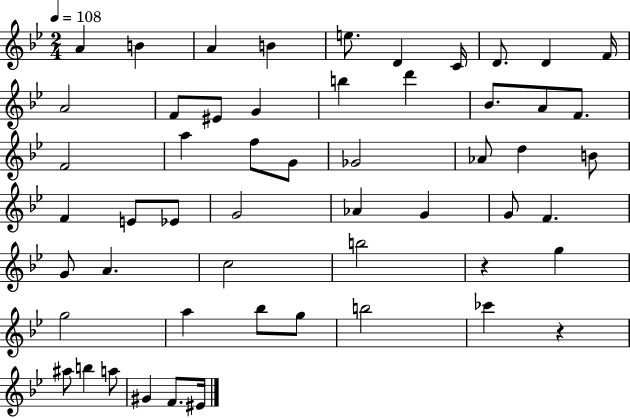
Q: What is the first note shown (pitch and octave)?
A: A4